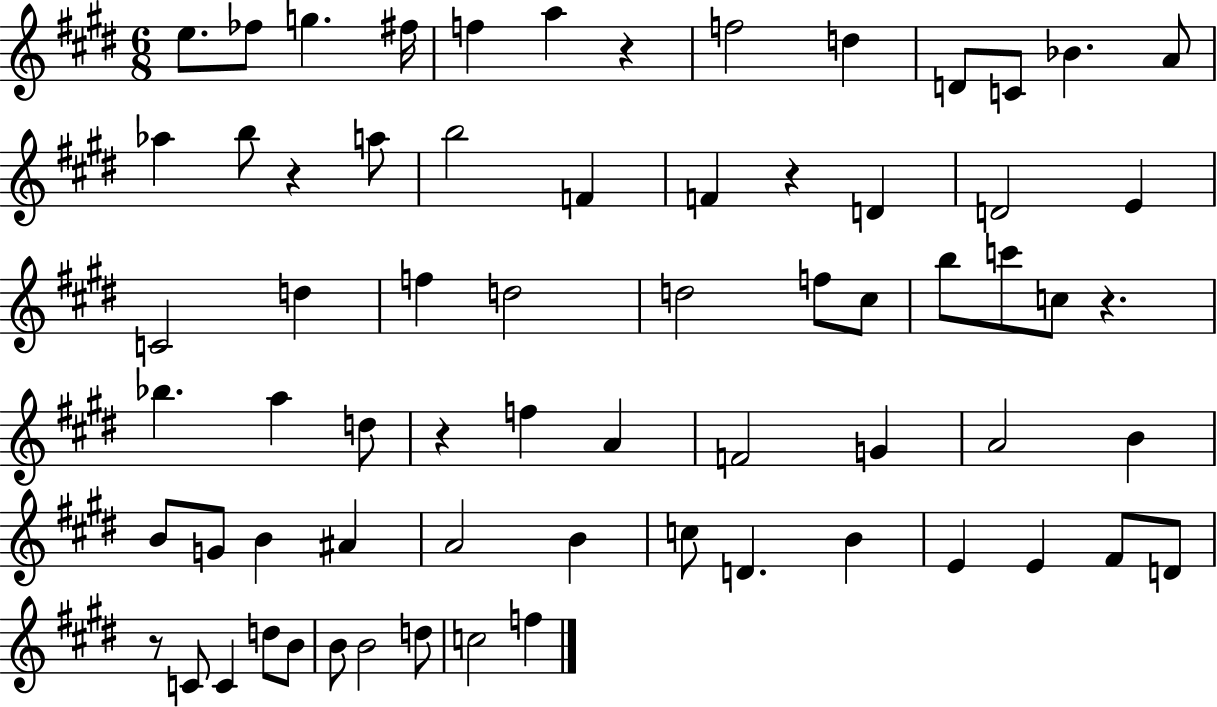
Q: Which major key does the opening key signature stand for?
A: E major